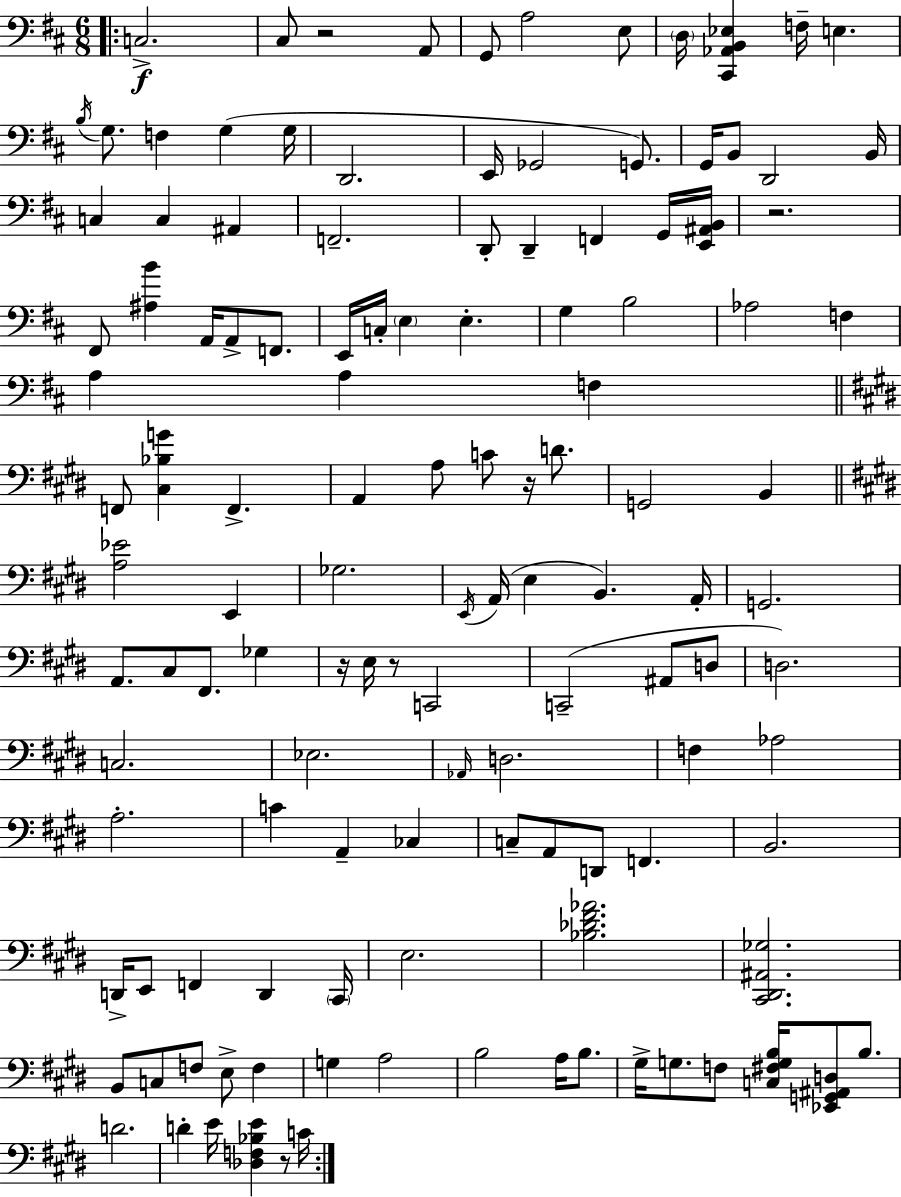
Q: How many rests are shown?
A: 6